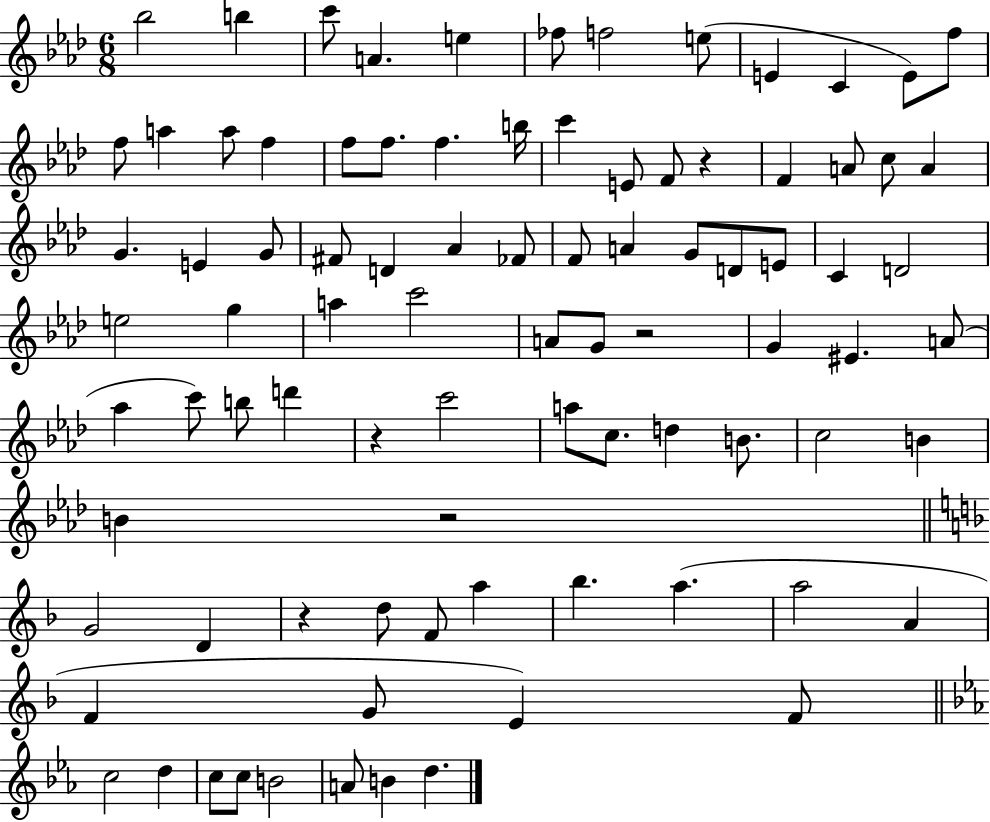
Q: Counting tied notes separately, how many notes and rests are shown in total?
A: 88